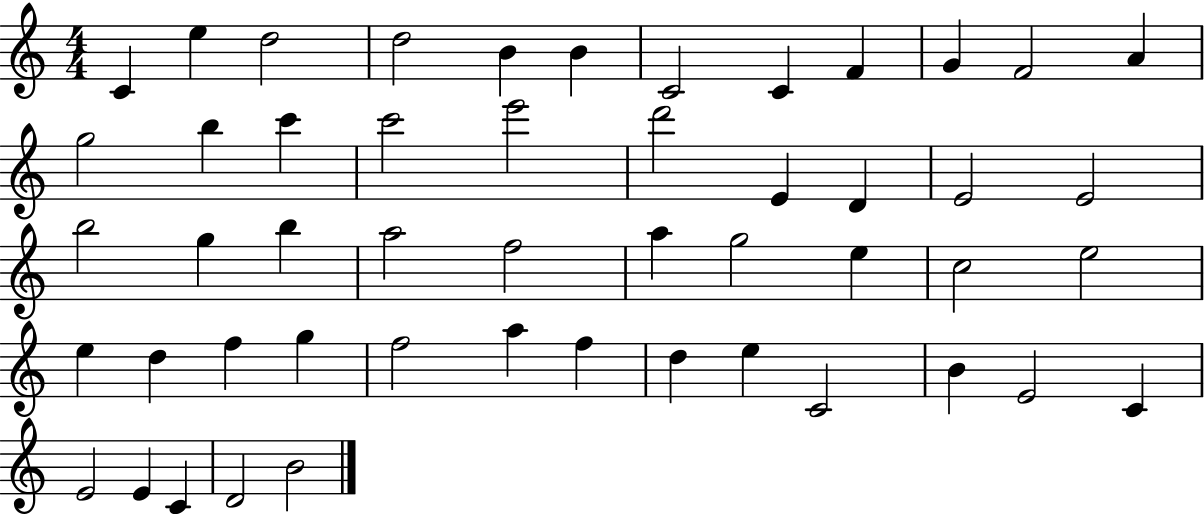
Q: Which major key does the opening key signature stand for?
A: C major